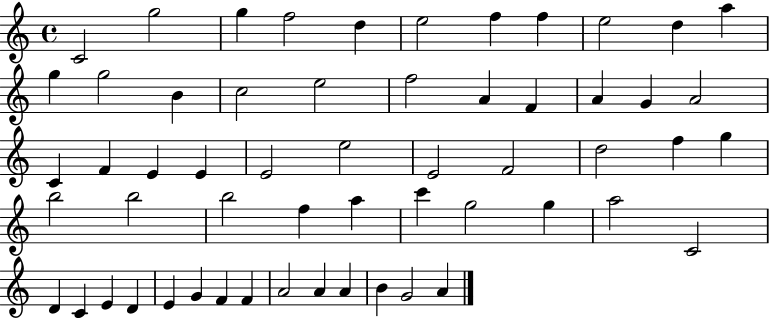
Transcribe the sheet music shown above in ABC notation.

X:1
T:
M:C
L:1/8
K:C
C4 g4 | g2 f4 d2 | e4 f2 f2 | e4 d2 a2 |
g2 g4 B2 | c4 e4 | f4 A2 F2 | A2 G2 A4 |
C2 F2 E2 E2 | E4 e4 | E4 F4 | d4 f2 g2 |
b4 b4 | b4 f2 a2 | c'2 g4 g2 | a4 C4 |
D2 C2 E2 D2 | E2 G2 F2 F2 | A4 A2 A2 | B2 G4 A2 |]